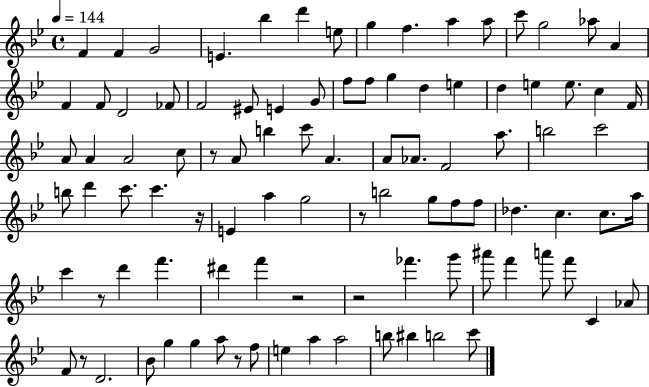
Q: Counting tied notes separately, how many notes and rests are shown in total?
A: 97